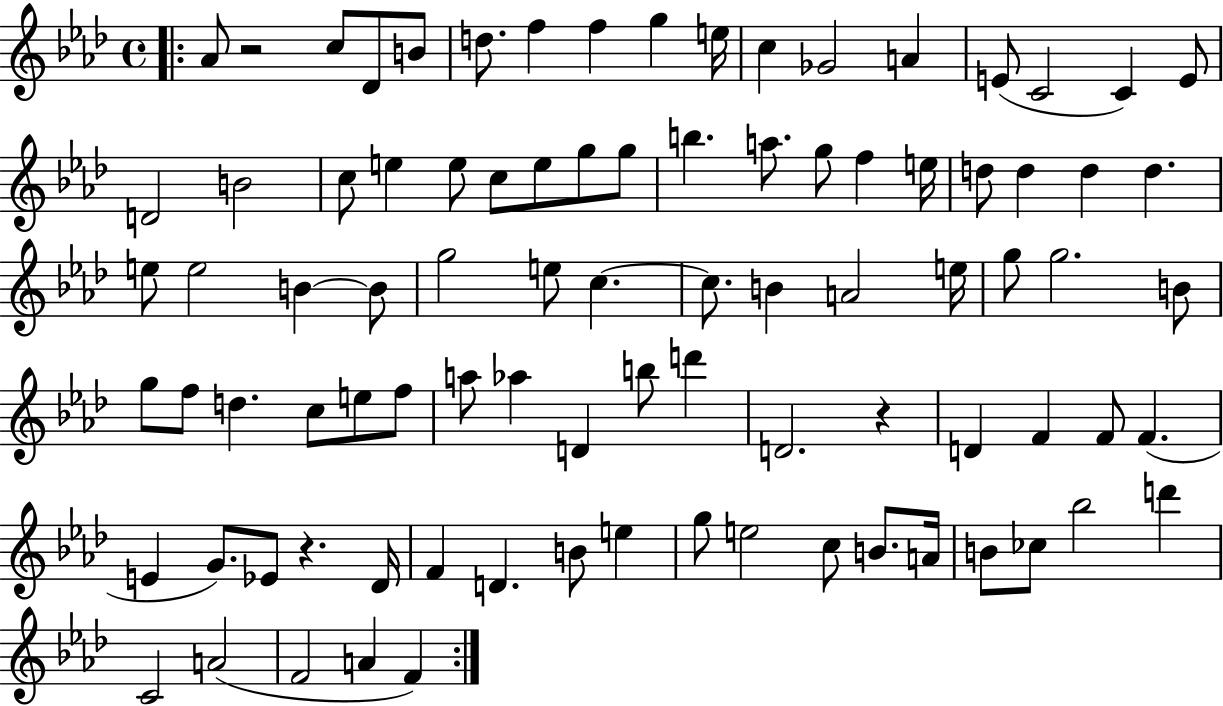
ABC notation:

X:1
T:
M:C
L:1/8
K:Ab
|: A z4 c D =B | =d3/2 f2 f2 g2 =e/2 | c2 _G4 =A2 | (=E C4 C2) =E |
=D4 =B4 | c =e2 =e c =e g g | =b3 =a3/2 g f2 =e/2 | =d =d2 =d2 =d3 |
=e =e4 =B2- =B | g4 =e c3- | c3/2 =B2 =A4 =e/2 | g g6 =B |
g f =d3 c =e f | =a _a2 =D2 =b =d'2 | =D6 z2 | =D2 F2 F (F3 |
=E2 G3/2) _E z3 D/2 | F2 =D3 =B =e2 | g =e4 c =B3/2 =A/2 | =B _c _b4 =d'2 |
C4 (=A4 | F4 =A2 F2) :|